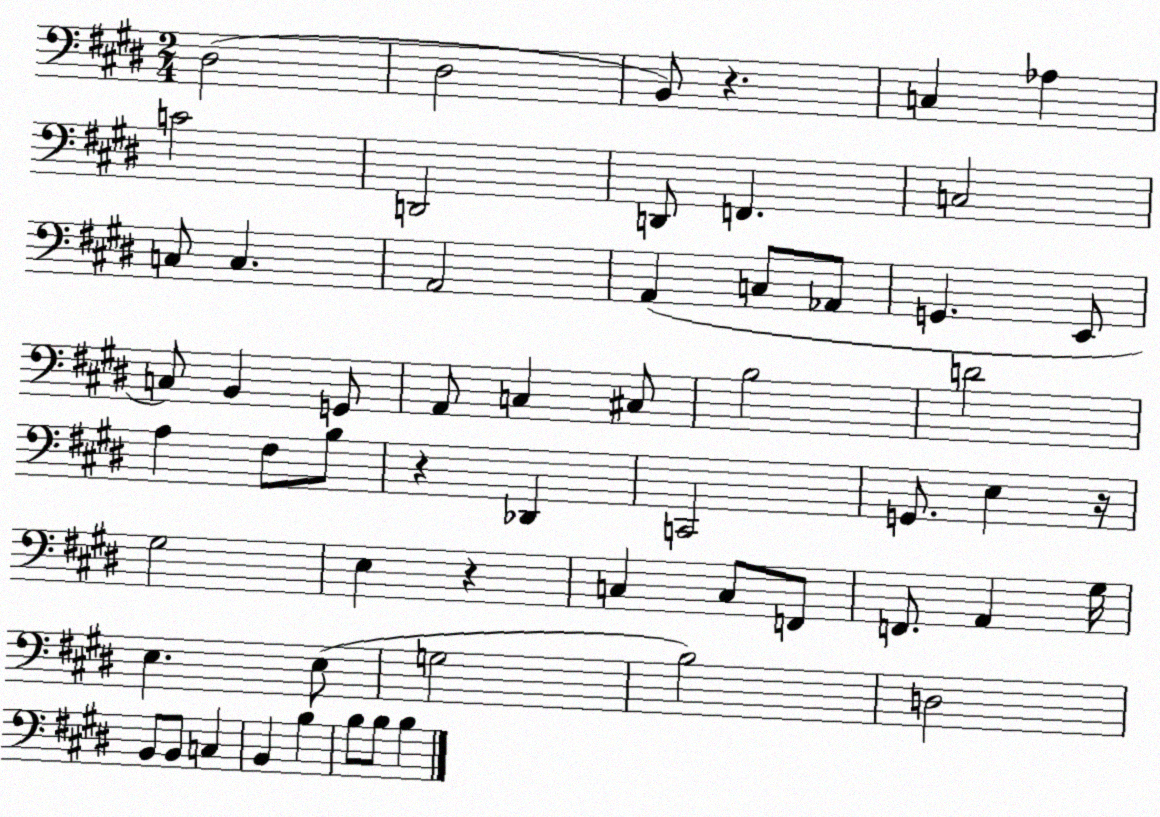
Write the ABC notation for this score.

X:1
T:
M:2/4
L:1/8
K:E clef=bass
(D,4 | D,4 | B,,) z3 | =C,2 _A,2 |
=C4 | =D,,4 | =D,, =F,,3 | =C,4 |
=C, =C,3 | A,,4 | (A,,2 =C, _A,, | =G,,3 E,, |
=C,) B,,2 =G,, | A,, =C,2 ^C, | B,4 | =D4 |
A,2 F, B, | z2 _D,,2 | =C,,4 | =G,,3/2 E,2 z/2 |
G,4 | E,2 z2 | =C,2 =C, =F,, | =F,,3/2 A,,2 G,/2 |
E,3 (E, | =G,4 | B,4) | =D,4 |
B,, B,, =C,2 | B,,2 B,2 | B, B, B,2 |]